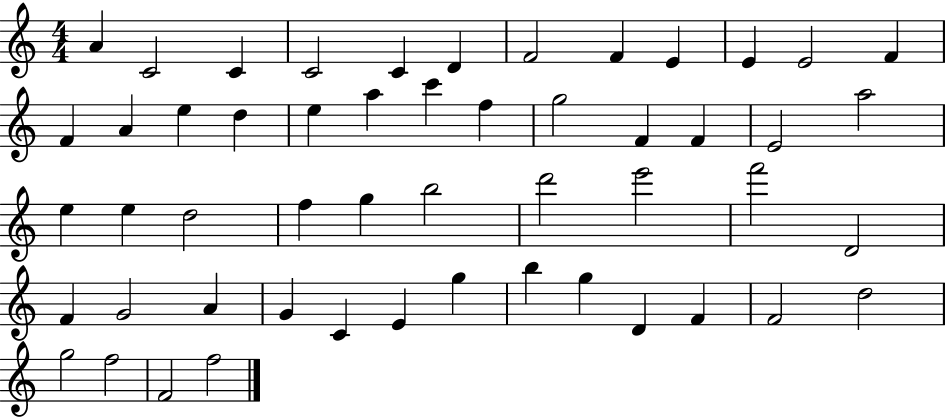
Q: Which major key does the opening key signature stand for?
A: C major